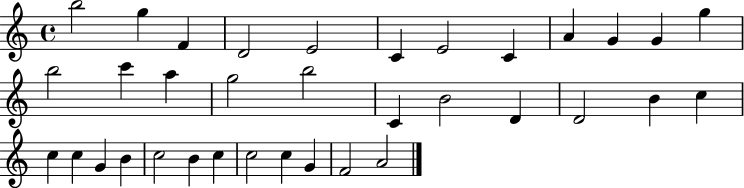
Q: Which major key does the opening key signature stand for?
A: C major